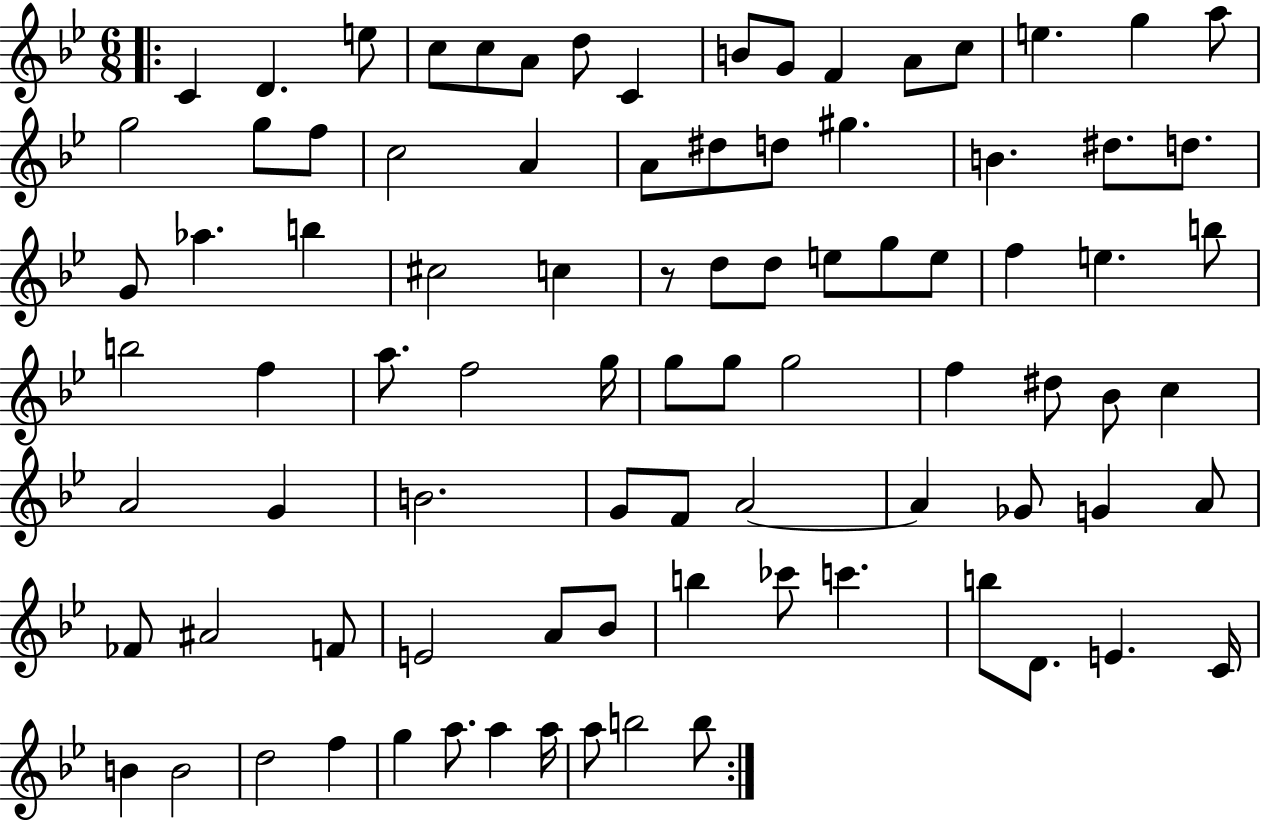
C4/q D4/q. E5/e C5/e C5/e A4/e D5/e C4/q B4/e G4/e F4/q A4/e C5/e E5/q. G5/q A5/e G5/h G5/e F5/e C5/h A4/q A4/e D#5/e D5/e G#5/q. B4/q. D#5/e. D5/e. G4/e Ab5/q. B5/q C#5/h C5/q R/e D5/e D5/e E5/e G5/e E5/e F5/q E5/q. B5/e B5/h F5/q A5/e. F5/h G5/s G5/e G5/e G5/h F5/q D#5/e Bb4/e C5/q A4/h G4/q B4/h. G4/e F4/e A4/h A4/q Gb4/e G4/q A4/e Fb4/e A#4/h F4/e E4/h A4/e Bb4/e B5/q Cb6/e C6/q. B5/e D4/e. E4/q. C4/s B4/q B4/h D5/h F5/q G5/q A5/e. A5/q A5/s A5/e B5/h B5/e